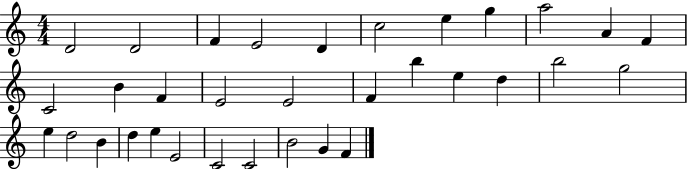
D4/h D4/h F4/q E4/h D4/q C5/h E5/q G5/q A5/h A4/q F4/q C4/h B4/q F4/q E4/h E4/h F4/q B5/q E5/q D5/q B5/h G5/h E5/q D5/h B4/q D5/q E5/q E4/h C4/h C4/h B4/h G4/q F4/q